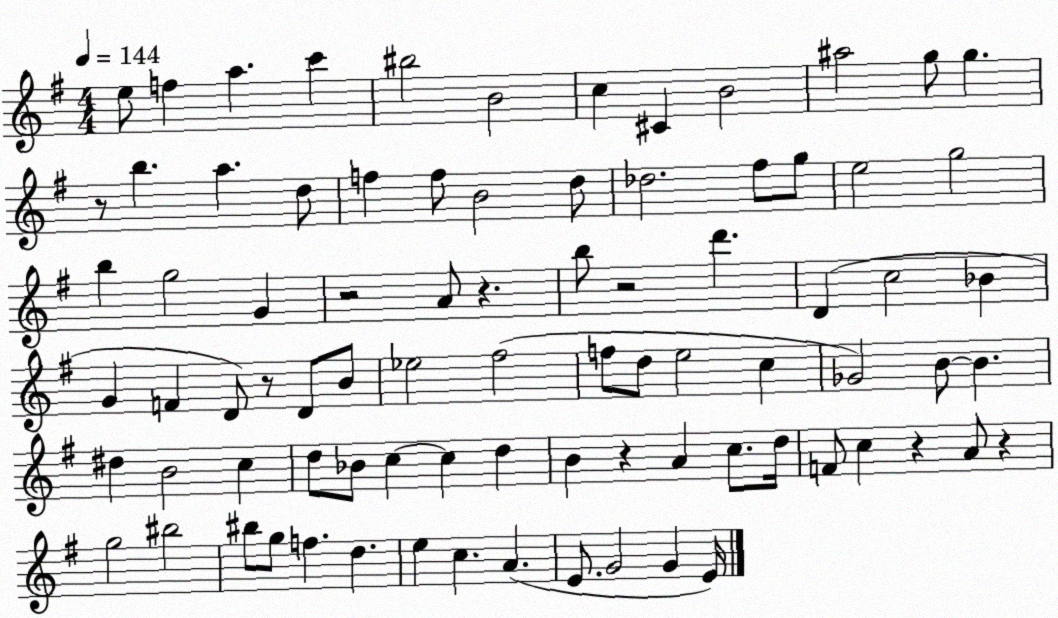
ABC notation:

X:1
T:
M:4/4
L:1/8
Q:1/4=144
K:G
e =f2 a3 c'2 | ^b4 =B4 | c2 ^C2 B4 | ^a4 g g3 |
z b3 a3 d | =f2 =f B4 d | _d6 f g | e4 g4 |
b2 g4 G2 | z4 A z3 | b z4 d'3 | (D2 c4 _B2 |
G2 =F2 D) z D B | _e4 (f4 | =f d e4 c2 | _G4) B- B3 |
^d2 B4 c2 | d _B c2- c2 d2 | B2 z2 A2 c3/2 d/2 | =F c2 z2 A z2 |
g4 ^b4 | ^b g =f3 d3 | e2 c3 (A3 | E3/2 G4 G2 E/2) |]